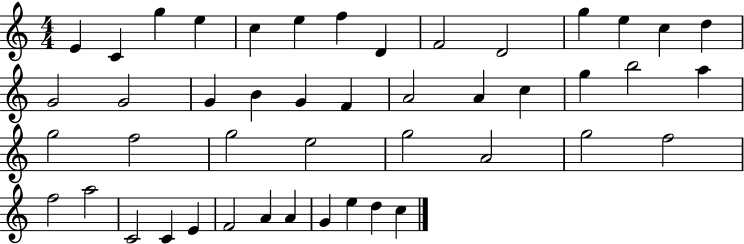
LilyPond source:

{
  \clef treble
  \numericTimeSignature
  \time 4/4
  \key c \major
  e'4 c'4 g''4 e''4 | c''4 e''4 f''4 d'4 | f'2 d'2 | g''4 e''4 c''4 d''4 | \break g'2 g'2 | g'4 b'4 g'4 f'4 | a'2 a'4 c''4 | g''4 b''2 a''4 | \break g''2 f''2 | g''2 e''2 | g''2 a'2 | g''2 f''2 | \break f''2 a''2 | c'2 c'4 e'4 | f'2 a'4 a'4 | g'4 e''4 d''4 c''4 | \break \bar "|."
}